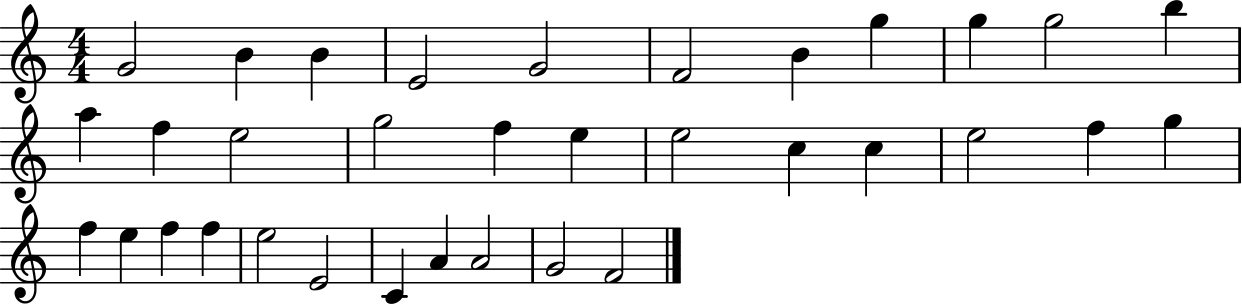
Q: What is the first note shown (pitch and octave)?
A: G4